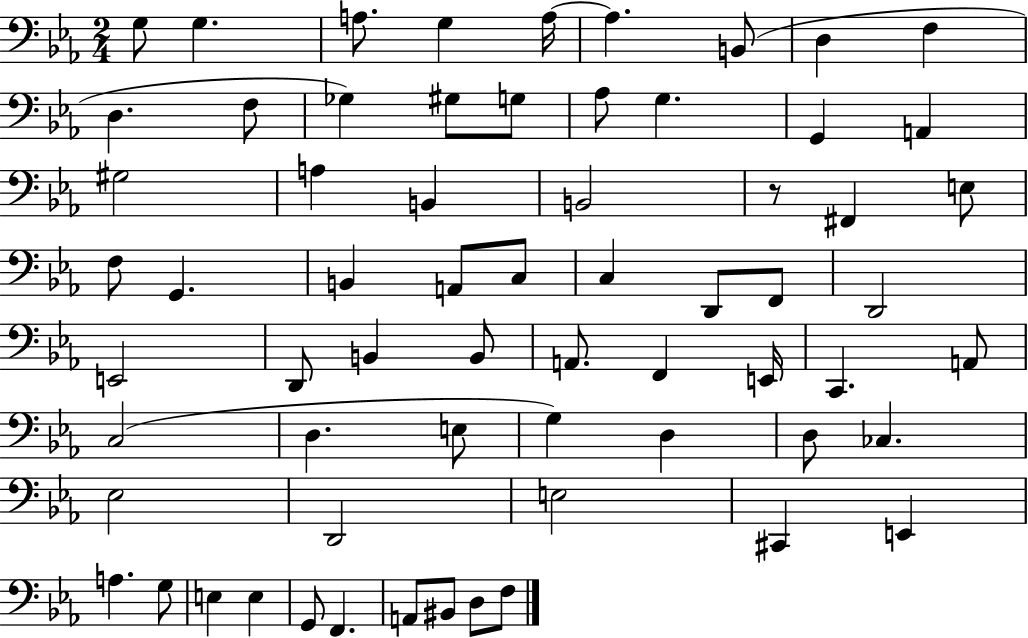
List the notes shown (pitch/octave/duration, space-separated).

G3/e G3/q. A3/e. G3/q A3/s A3/q. B2/e D3/q F3/q D3/q. F3/e Gb3/q G#3/e G3/e Ab3/e G3/q. G2/q A2/q G#3/h A3/q B2/q B2/h R/e F#2/q E3/e F3/e G2/q. B2/q A2/e C3/e C3/q D2/e F2/e D2/h E2/h D2/e B2/q B2/e A2/e. F2/q E2/s C2/q. A2/e C3/h D3/q. E3/e G3/q D3/q D3/e Cb3/q. Eb3/h D2/h E3/h C#2/q E2/q A3/q. G3/e E3/q E3/q G2/e F2/q. A2/e B#2/e D3/e F3/e